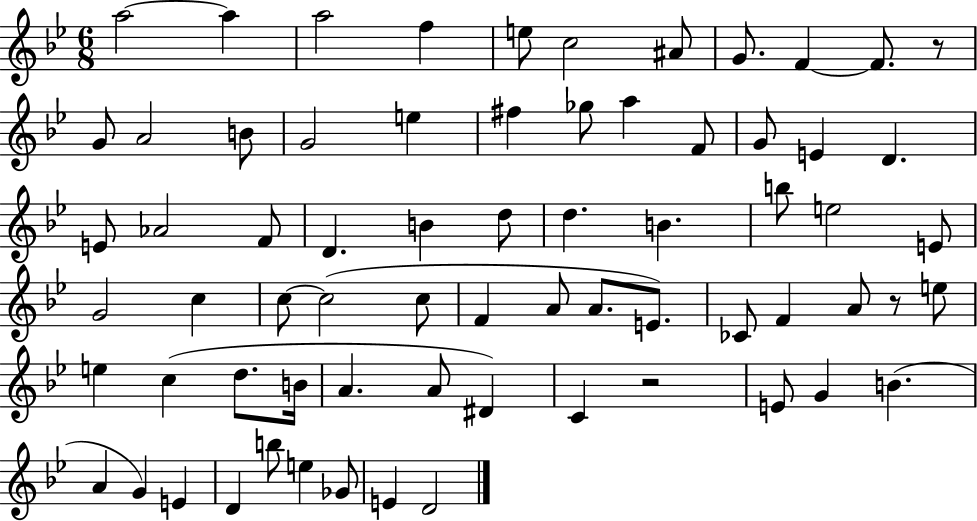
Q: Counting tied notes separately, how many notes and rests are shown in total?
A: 69